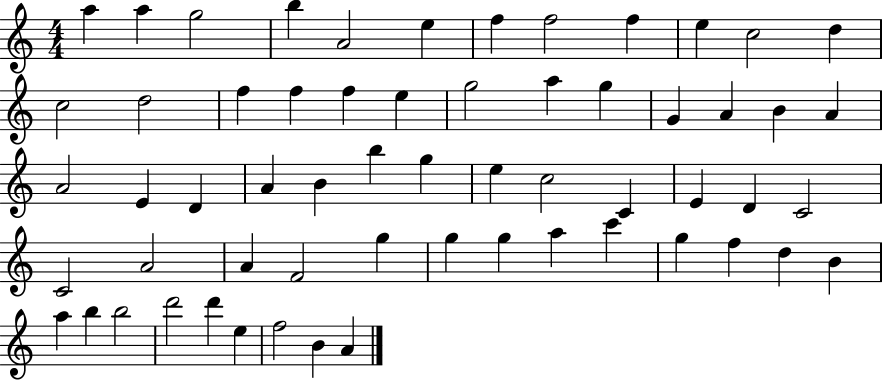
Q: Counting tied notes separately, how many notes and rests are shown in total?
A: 60